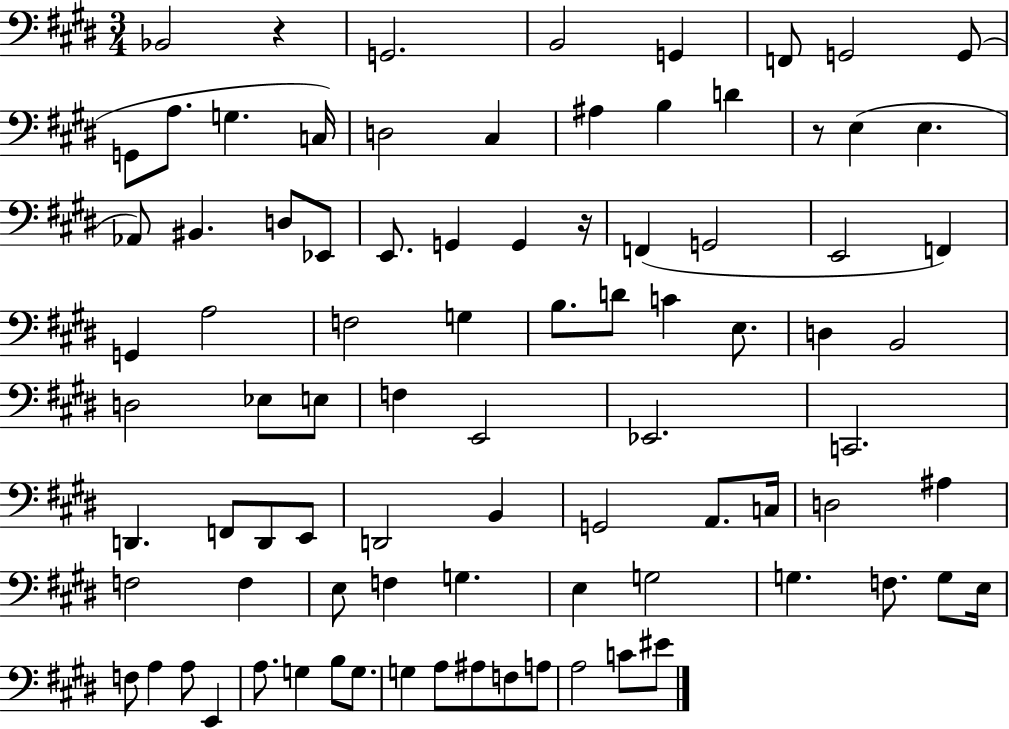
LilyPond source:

{
  \clef bass
  \numericTimeSignature
  \time 3/4
  \key e \major
  bes,2 r4 | g,2. | b,2 g,4 | f,8 g,2 g,8( | \break g,8 a8. g4. c16) | d2 cis4 | ais4 b4 d'4 | r8 e4( e4. | \break aes,8) bis,4. d8 ees,8 | e,8. g,4 g,4 r16 | f,4( g,2 | e,2 f,4) | \break g,4 a2 | f2 g4 | b8. d'8 c'4 e8. | d4 b,2 | \break d2 ees8 e8 | f4 e,2 | ees,2. | c,2. | \break d,4. f,8 d,8 e,8 | d,2 b,4 | g,2 a,8. c16 | d2 ais4 | \break f2 f4 | e8 f4 g4. | e4 g2 | g4. f8. g8 e16 | \break f8 a4 a8 e,4 | a8. g4 b8 g8. | g4 a8 ais8 f8 a8 | a2 c'8 eis'8 | \break \bar "|."
}